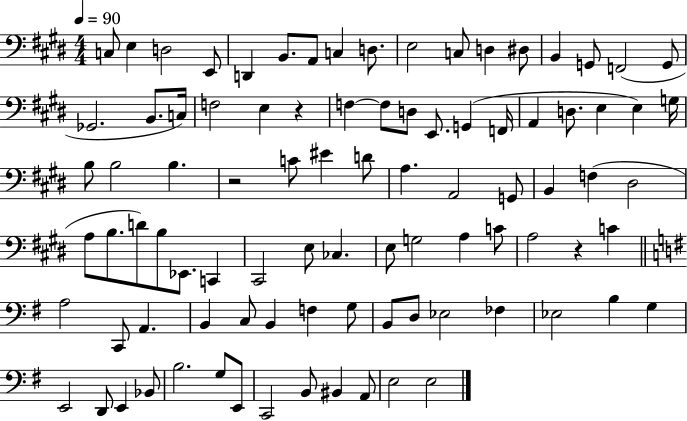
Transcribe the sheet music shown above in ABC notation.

X:1
T:
M:4/4
L:1/8
Q:1/4=90
K:E clef=bass
=C, E,2 =D,4 E,, | =D,,2 B,,3/2 A,, =C,2 =D,3/2 | E,4 =C, =D,2 ^D, | B,,2 =G,, (=F,,4 =G,, |
_G,,6 B,,3/2 =C,/2) | =F,4 E,2 z2 | =F,2- =F, =D, E,,3/2 (=G,,2 =F,,/2 | A,,2 =D,3/2 E,2 E,2) =G,/2 |
B, B,4 B,3 | z4 =C ^E2 =D | A,3 A,,4 =G,, | B,,2 (=F,2 D,4 |
A, B,3/2 =D) B, _E,,3/2 =C,,2 | C,,4 E, _C,3 | E, =G,4 A,2 =C | A,4 z2 =C2 ||
K:G clef=bass
A,4 C,, A,,3 | B,,2 C, B,,2 =F,2 G, | B,, D, _E,4 _F,2 | _E,4 B,2 G,2 |
E,,4 D,, E,,2 _B,, | B,6 G, E,, | C,,4 B,, ^B,,2 A,, | E,4 E,4 |]